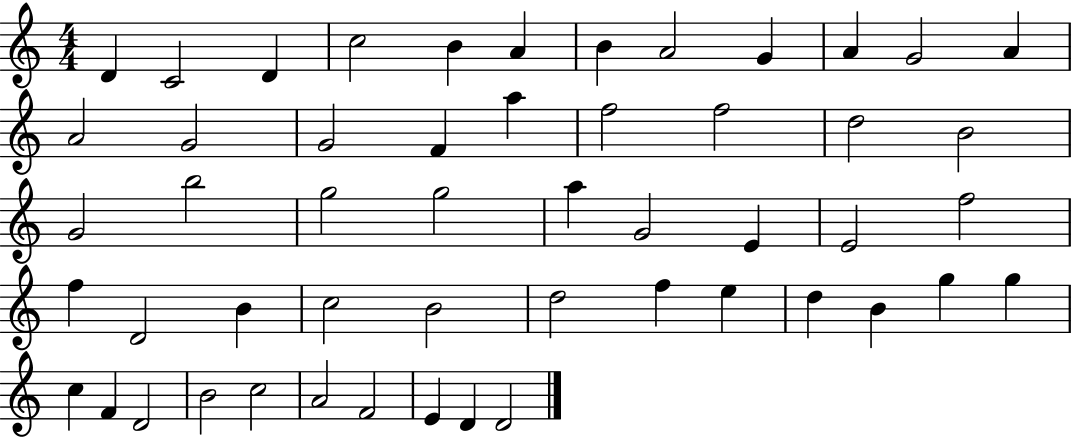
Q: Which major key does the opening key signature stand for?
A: C major